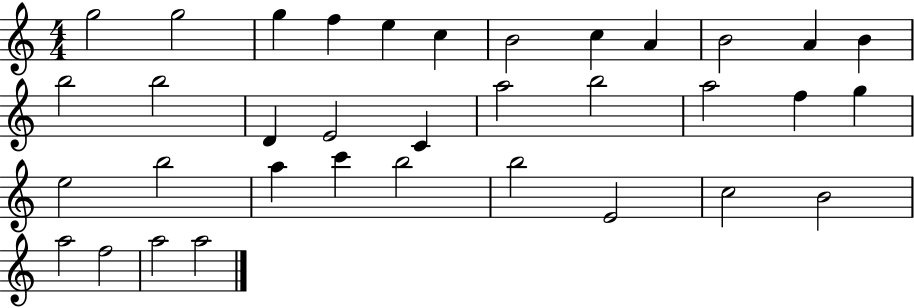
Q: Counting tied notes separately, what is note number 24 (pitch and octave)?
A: B5